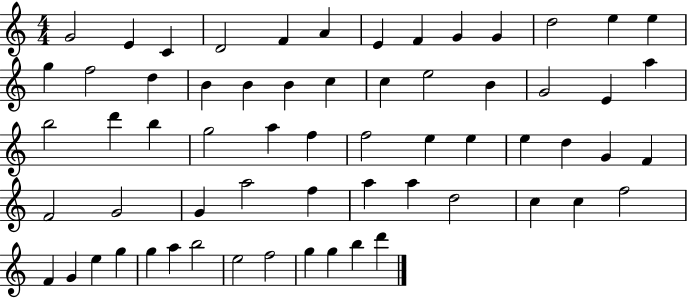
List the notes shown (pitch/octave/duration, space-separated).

G4/h E4/q C4/q D4/h F4/q A4/q E4/q F4/q G4/q G4/q D5/h E5/q E5/q G5/q F5/h D5/q B4/q B4/q B4/q C5/q C5/q E5/h B4/q G4/h E4/q A5/q B5/h D6/q B5/q G5/h A5/q F5/q F5/h E5/q E5/q E5/q D5/q G4/q F4/q F4/h G4/h G4/q A5/h F5/q A5/q A5/q D5/h C5/q C5/q F5/h F4/q G4/q E5/q G5/q G5/q A5/q B5/h E5/h F5/h G5/q G5/q B5/q D6/q